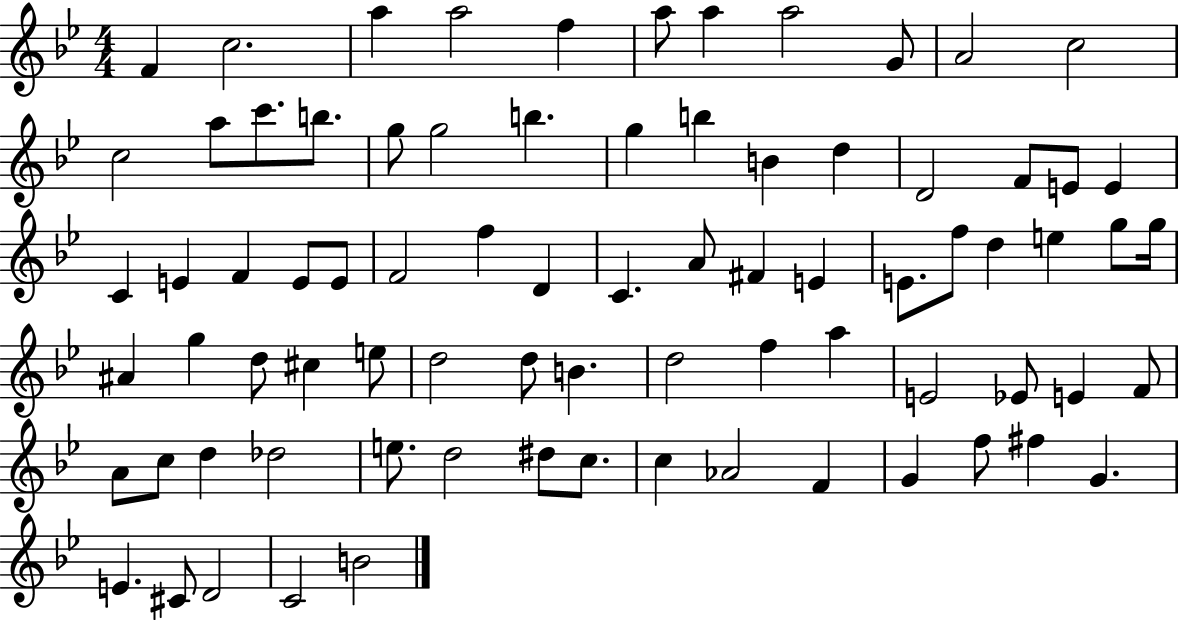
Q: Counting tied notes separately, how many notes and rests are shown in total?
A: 79